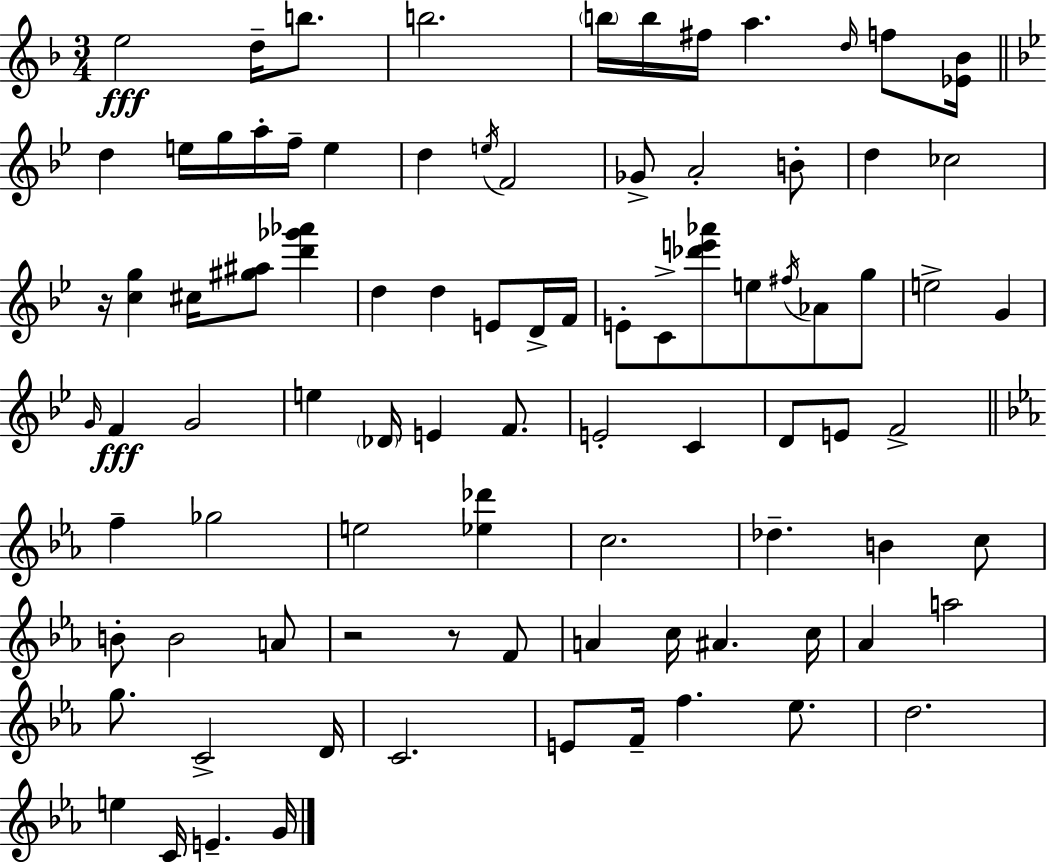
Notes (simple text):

E5/h D5/s B5/e. B5/h. B5/s B5/s F#5/s A5/q. {D5/s} F5/e [Eb4,Bb4]/s D5/q E5/s G5/s A5/s F5/s E5/q D5/q {E5/s} F4/h Gb4/e A4/h B4/e D5/q Cb5/h R/s [C5,G5]/q C#5/s [G#5,A#5]/e [D6,Gb6,Ab6]/q D5/q D5/q E4/e D4/s F4/s E4/e C4/e [Db6,E6,Ab6]/e E5/e {F#5/s} Ab4/e G5/e E5/h G4/q {G4/s} F4/q G4/h E5/q Db4/s E4/q F4/e. E4/h C4/q D4/e E4/e F4/h F5/q Gb5/h E5/h [Eb5,Db6]/q C5/h. Db5/q. B4/q C5/e B4/e B4/h A4/e R/h R/e F4/e A4/q C5/s A#4/q. C5/s Ab4/q A5/h G5/e. C4/h D4/s C4/h. E4/e F4/s F5/q. Eb5/e. D5/h. E5/q C4/s E4/q. G4/s